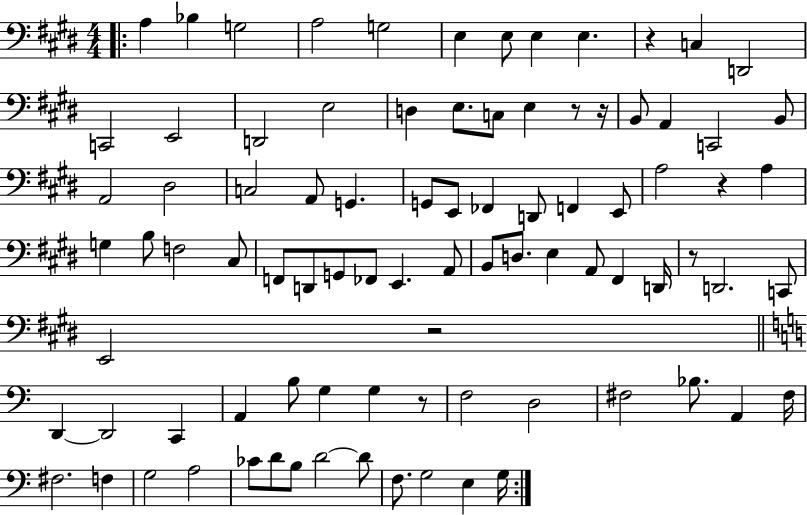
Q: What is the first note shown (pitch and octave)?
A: A3